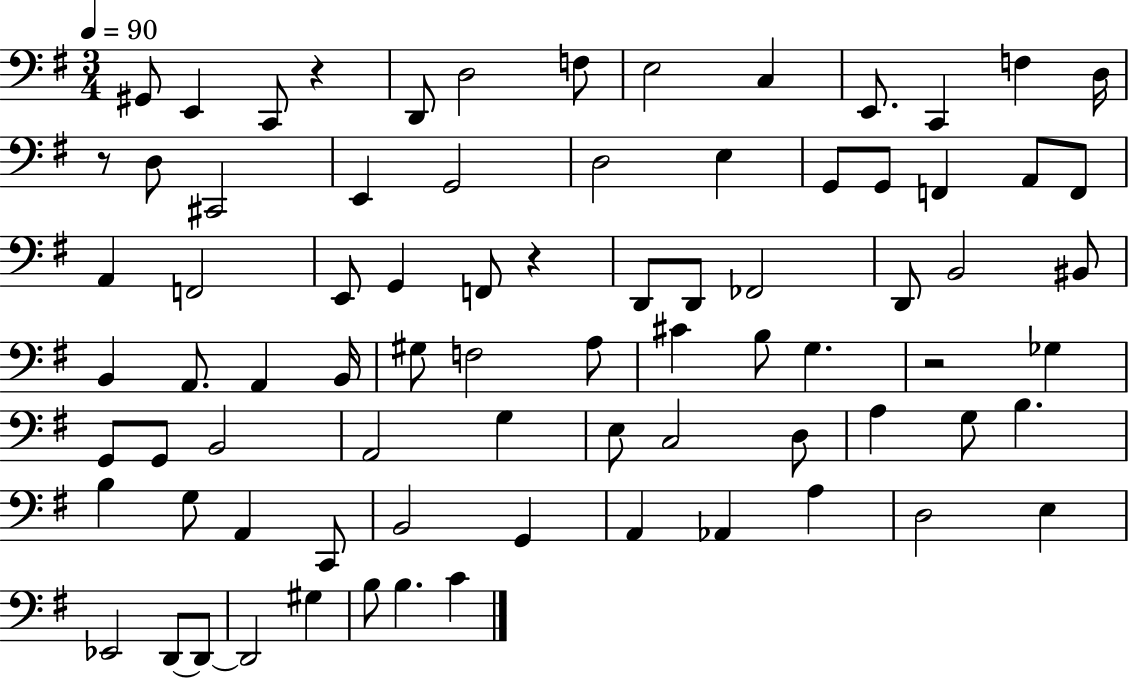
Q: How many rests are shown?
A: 4